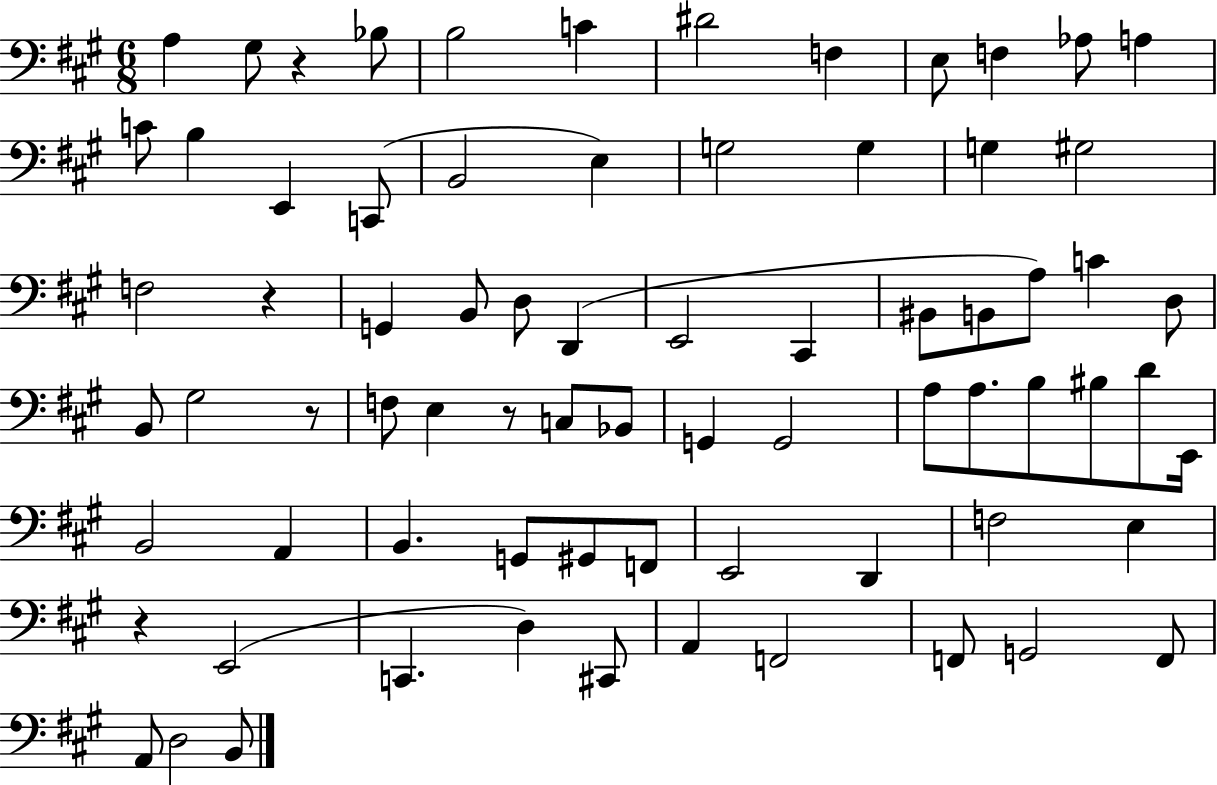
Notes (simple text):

A3/q G#3/e R/q Bb3/e B3/h C4/q D#4/h F3/q E3/e F3/q Ab3/e A3/q C4/e B3/q E2/q C2/e B2/h E3/q G3/h G3/q G3/q G#3/h F3/h R/q G2/q B2/e D3/e D2/q E2/h C#2/q B#2/e B2/e A3/e C4/q D3/e B2/e G#3/h R/e F3/e E3/q R/e C3/e Bb2/e G2/q G2/h A3/e A3/e. B3/e B#3/e D4/e E2/s B2/h A2/q B2/q. G2/e G#2/e F2/e E2/h D2/q F3/h E3/q R/q E2/h C2/q. D3/q C#2/e A2/q F2/h F2/e G2/h F2/e A2/e D3/h B2/e